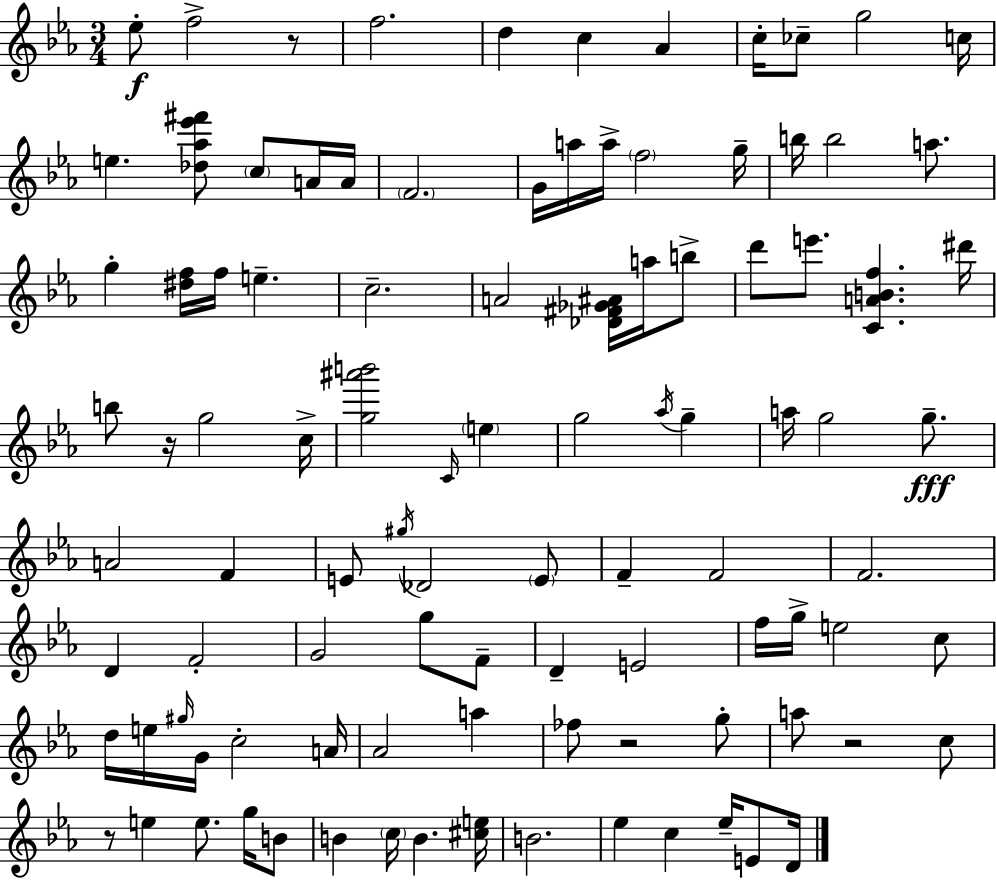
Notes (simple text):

Eb5/e F5/h R/e F5/h. D5/q C5/q Ab4/q C5/s Cb5/e G5/h C5/s E5/q. [Db5,Ab5,Eb6,F#6]/e C5/e A4/s A4/s F4/h. G4/s A5/s A5/s F5/h G5/s B5/s B5/h A5/e. G5/q [D#5,F5]/s F5/s E5/q. C5/h. A4/h [Db4,F#4,Gb4,A#4]/s A5/s B5/e D6/e E6/e. [C4,A4,B4,F5]/q. D#6/s B5/e R/s G5/h C5/s [G5,A#6,B6]/h {C4/s} E5/q G5/h {Ab5/s} G5/q A5/s G5/h G5/e. A4/h F4/q E4/e {G#5/s} Db4/h E4/e F4/q F4/h F4/h. D4/q F4/h G4/h G5/e F4/e D4/q E4/h F5/s G5/s E5/h C5/e D5/s E5/s {G#5/s} G4/s C5/h A4/s Ab4/h A5/q Fb5/e R/h G5/e A5/e R/h C5/e R/e E5/q E5/e. G5/s B4/e B4/q C5/s B4/q. [C#5,E5]/s B4/h. Eb5/q C5/q Eb5/s E4/e D4/s